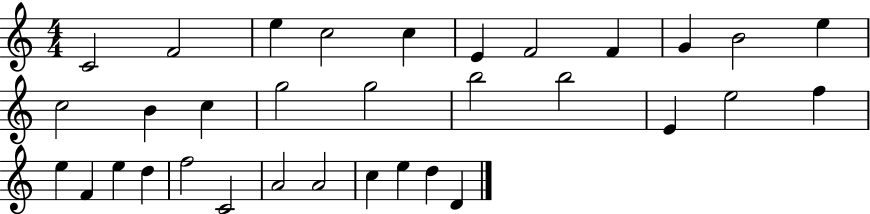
{
  \clef treble
  \numericTimeSignature
  \time 4/4
  \key c \major
  c'2 f'2 | e''4 c''2 c''4 | e'4 f'2 f'4 | g'4 b'2 e''4 | \break c''2 b'4 c''4 | g''2 g''2 | b''2 b''2 | e'4 e''2 f''4 | \break e''4 f'4 e''4 d''4 | f''2 c'2 | a'2 a'2 | c''4 e''4 d''4 d'4 | \break \bar "|."
}